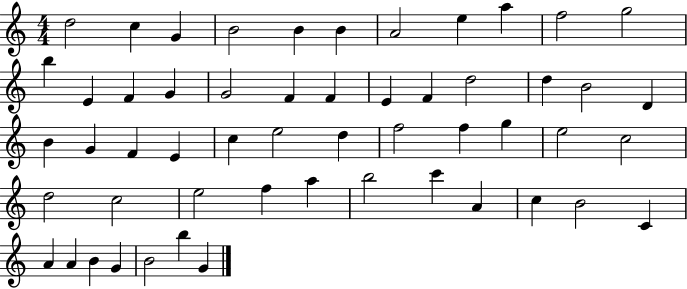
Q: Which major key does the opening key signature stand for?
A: C major